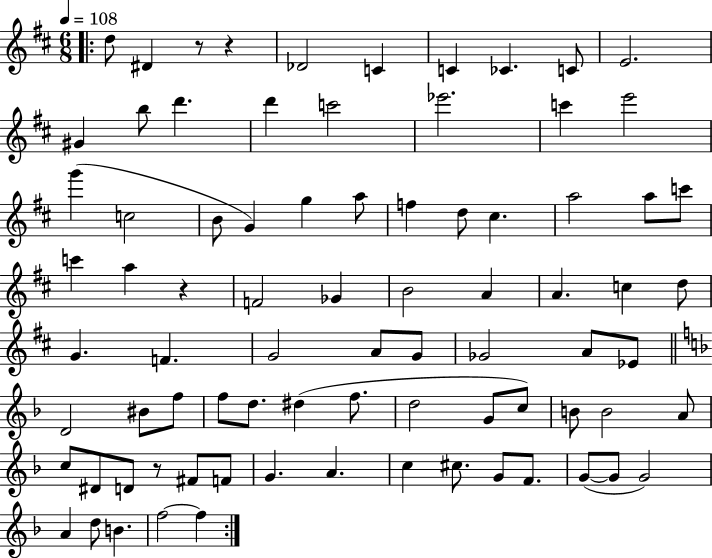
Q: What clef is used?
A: treble